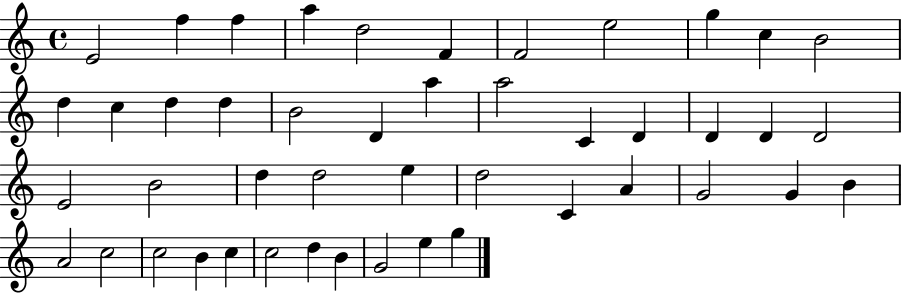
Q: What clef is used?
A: treble